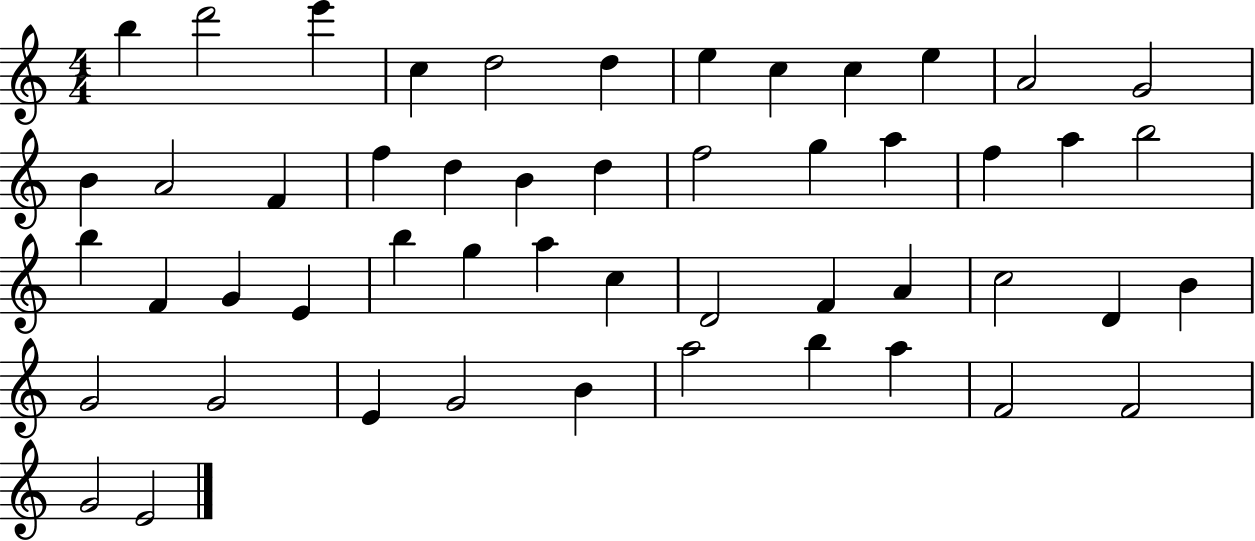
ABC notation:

X:1
T:
M:4/4
L:1/8
K:C
b2 d'4 e'2 | c2 d4 d2 | e2 c2 c2 e2 | A4 G4 |
B2 A4 F2 | f2 d2 B2 d2 | f4 g2 a2 | f2 a2 b4 |
b2 F2 G2 E2 | b2 g2 a2 c2 | D4 F2 A2 | c4 D2 B2 |
G4 G4 | E2 G4 B2 | a4 b2 a2 | F4 F4 |
G4 E4 |]